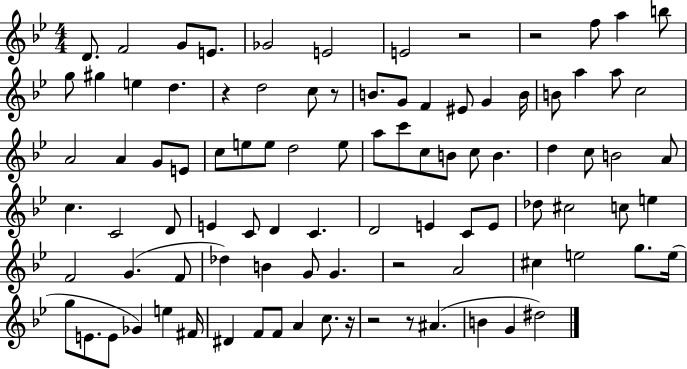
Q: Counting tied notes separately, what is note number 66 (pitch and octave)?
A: G4